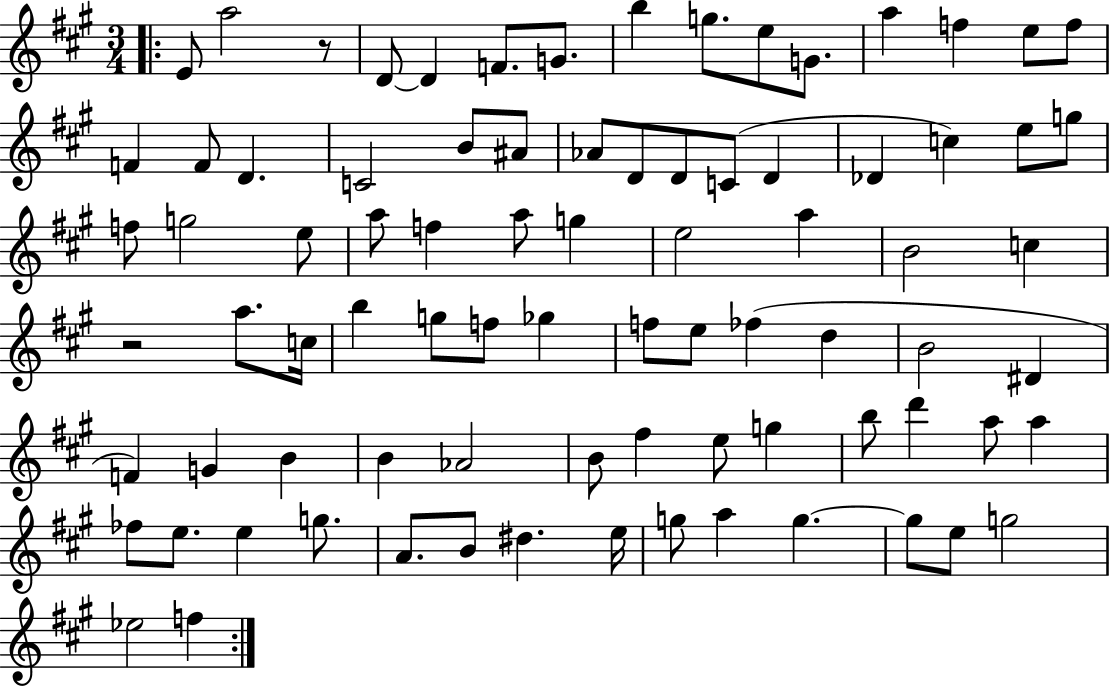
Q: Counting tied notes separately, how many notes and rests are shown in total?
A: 83